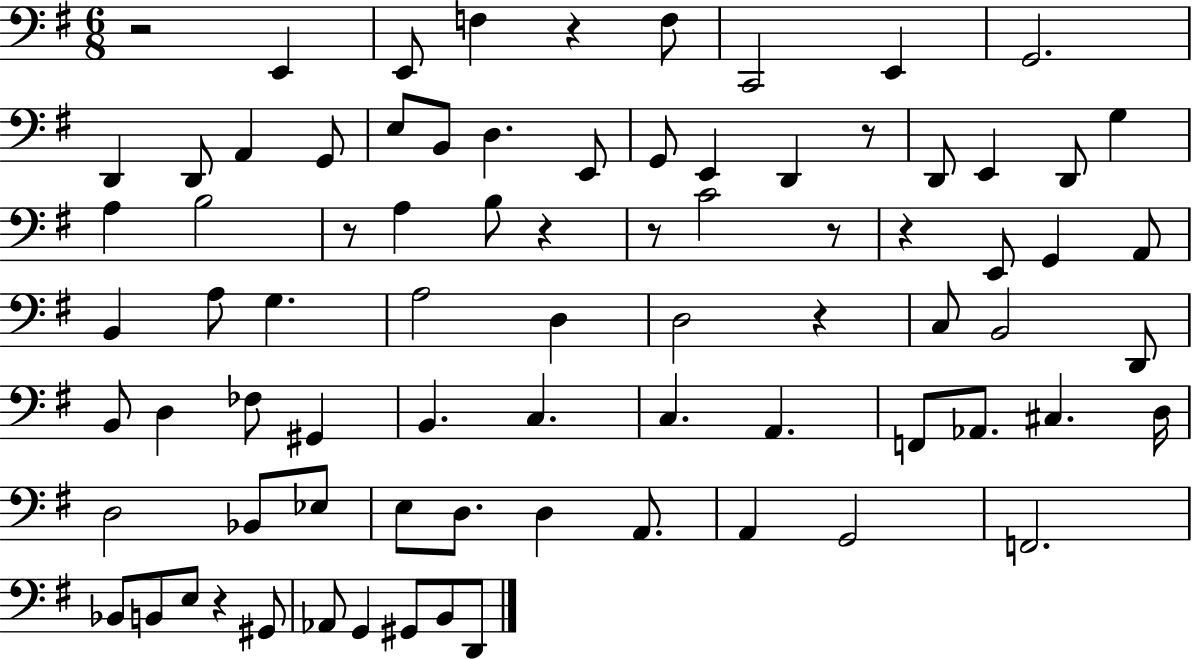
R/h E2/q E2/e F3/q R/q F3/e C2/h E2/q G2/h. D2/q D2/e A2/q G2/e E3/e B2/e D3/q. E2/e G2/e E2/q D2/q R/e D2/e E2/q D2/e G3/q A3/q B3/h R/e A3/q B3/e R/q R/e C4/h R/e R/q E2/e G2/q A2/e B2/q A3/e G3/q. A3/h D3/q D3/h R/q C3/e B2/h D2/e B2/e D3/q Fb3/e G#2/q B2/q. C3/q. C3/q. A2/q. F2/e Ab2/e. C#3/q. D3/s D3/h Bb2/e Eb3/e E3/e D3/e. D3/q A2/e. A2/q G2/h F2/h. Bb2/e B2/e E3/e R/q G#2/e Ab2/e G2/q G#2/e B2/e D2/e